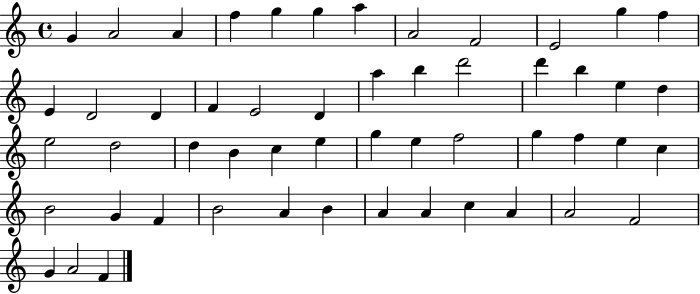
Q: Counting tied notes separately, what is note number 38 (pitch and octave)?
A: C5